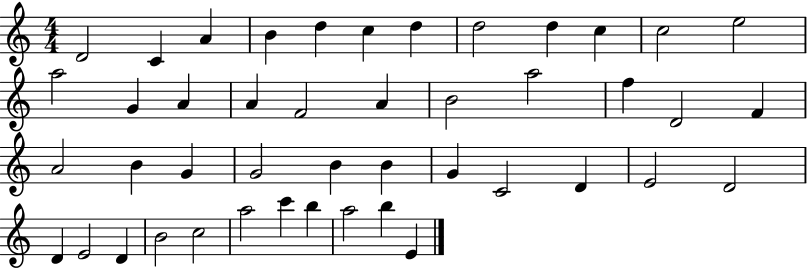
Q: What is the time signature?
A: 4/4